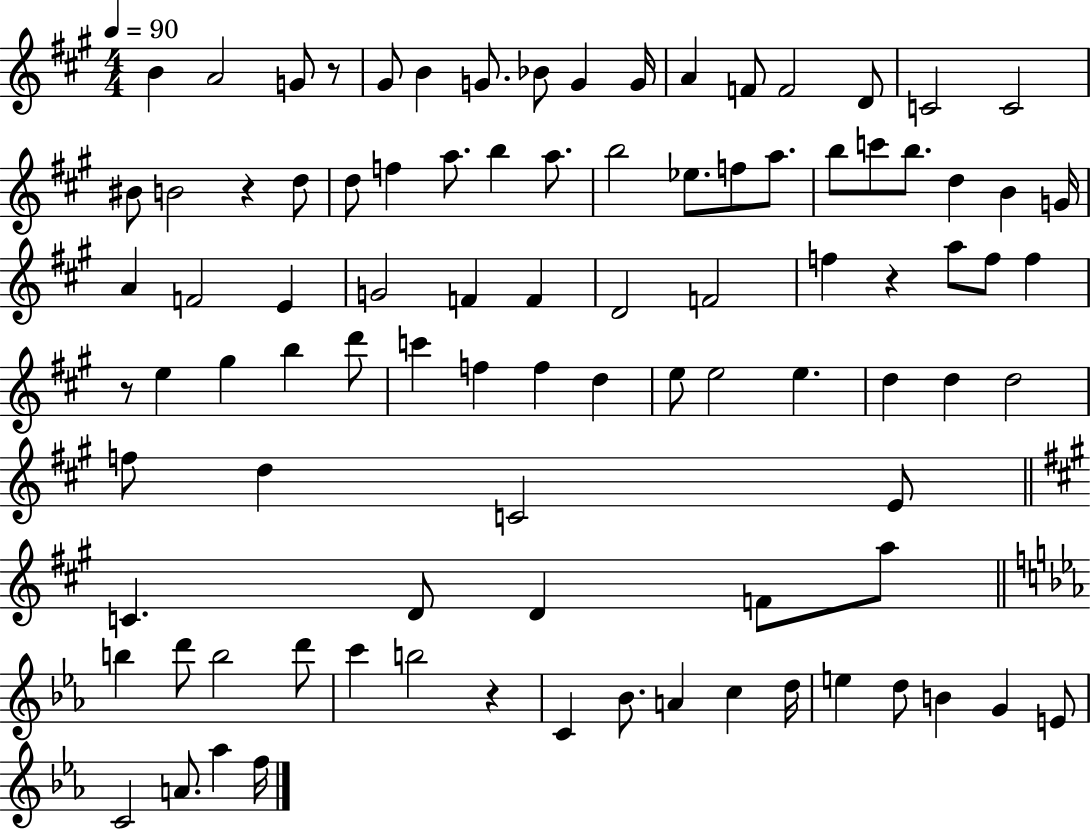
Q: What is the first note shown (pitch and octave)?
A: B4